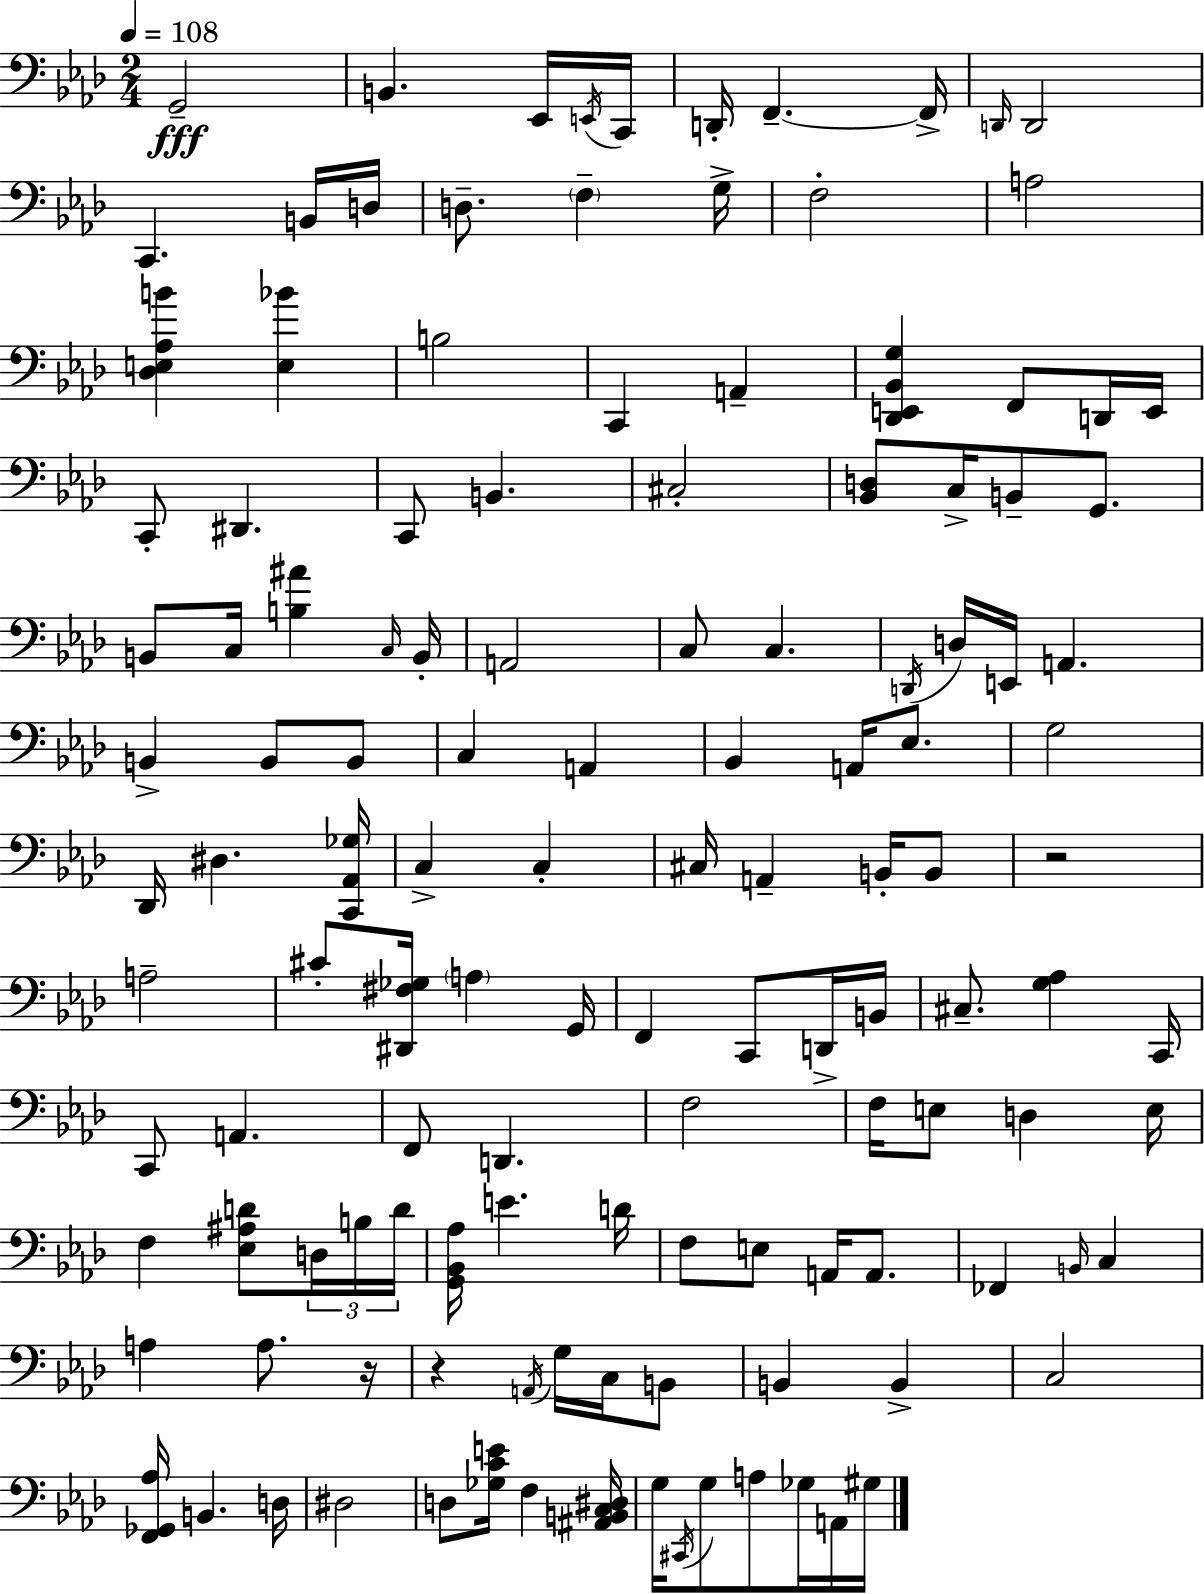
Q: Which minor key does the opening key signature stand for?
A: F minor